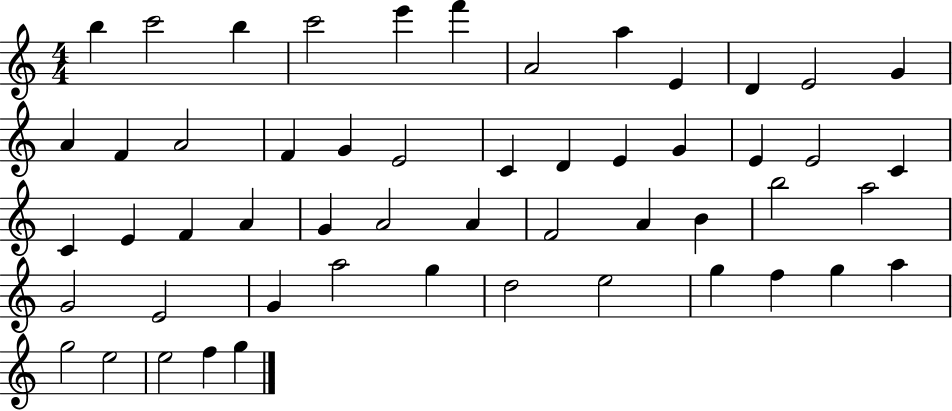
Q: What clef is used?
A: treble